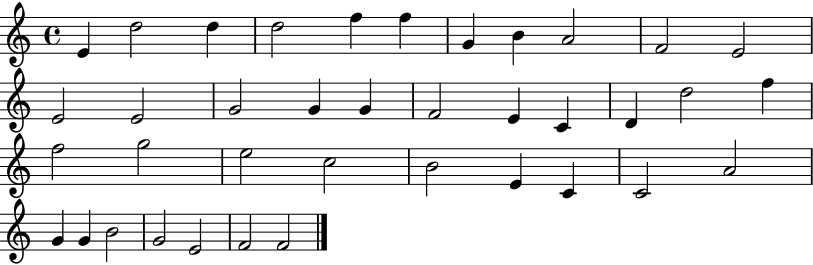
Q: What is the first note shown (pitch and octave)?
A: E4